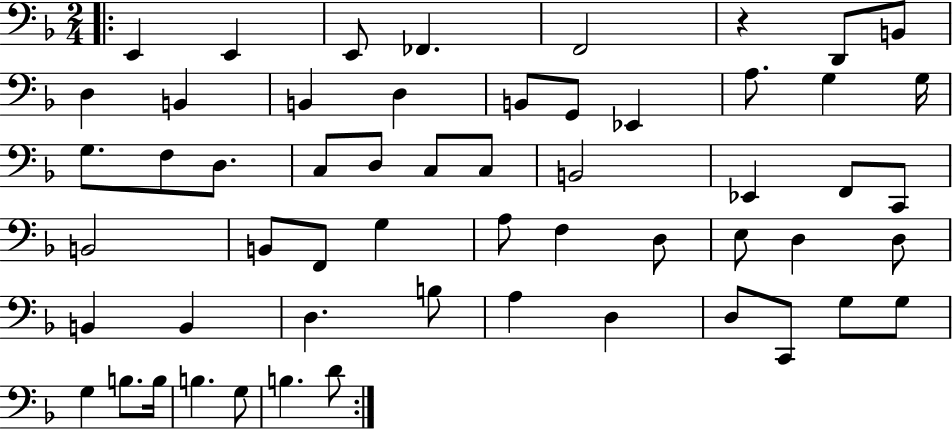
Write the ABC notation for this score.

X:1
T:
M:2/4
L:1/8
K:F clef=bass
|: E,,2 E,,2 | E,, _F,,3 | F,,4 | z2 D,, =B,, |
D,2 =B,,2 | =B,,2 D,2 | =B,, G,, _E,,2 | A,3/2 G,2 G,/2 |
G,3/2 F, D,3/2 | C, D, C, C, | =B,,4 | _E,,2 F,, C,, |
=B,,4 | =B,, F,, G,2 | A, F,2 D, | E, D,2 D, |
=B,,2 =B,,2 | D,3 =B, | A,2 D,2 | D, C,, G, G, |
G,2 =B,3/2 =B,/2 | =B,3 G, | =B,3 D :|